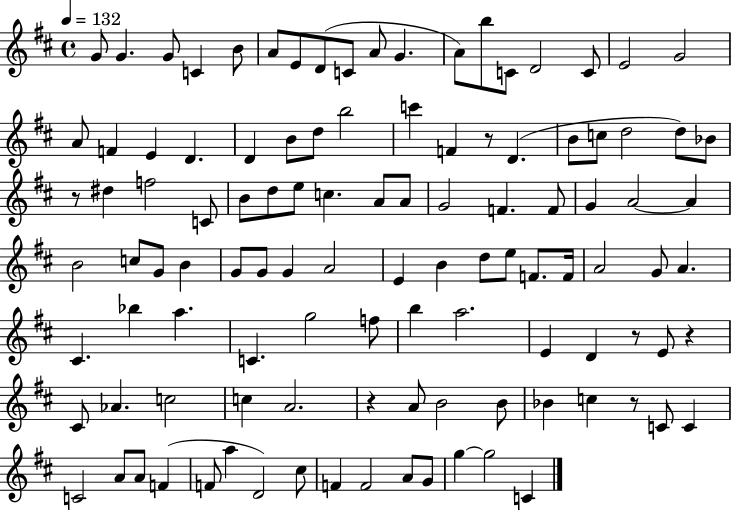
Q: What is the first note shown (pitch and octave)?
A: G4